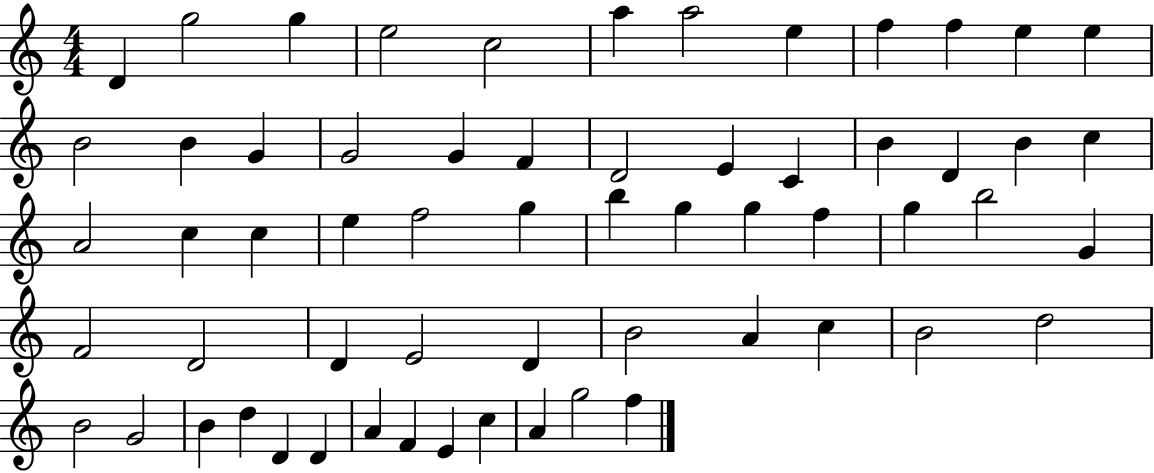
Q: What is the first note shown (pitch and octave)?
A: D4